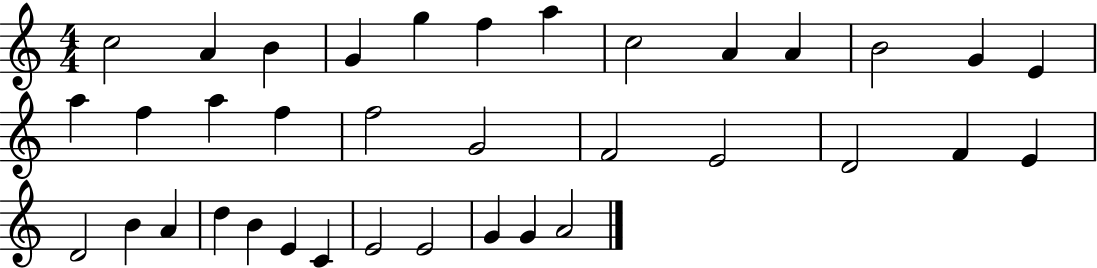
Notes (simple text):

C5/h A4/q B4/q G4/q G5/q F5/q A5/q C5/h A4/q A4/q B4/h G4/q E4/q A5/q F5/q A5/q F5/q F5/h G4/h F4/h E4/h D4/h F4/q E4/q D4/h B4/q A4/q D5/q B4/q E4/q C4/q E4/h E4/h G4/q G4/q A4/h